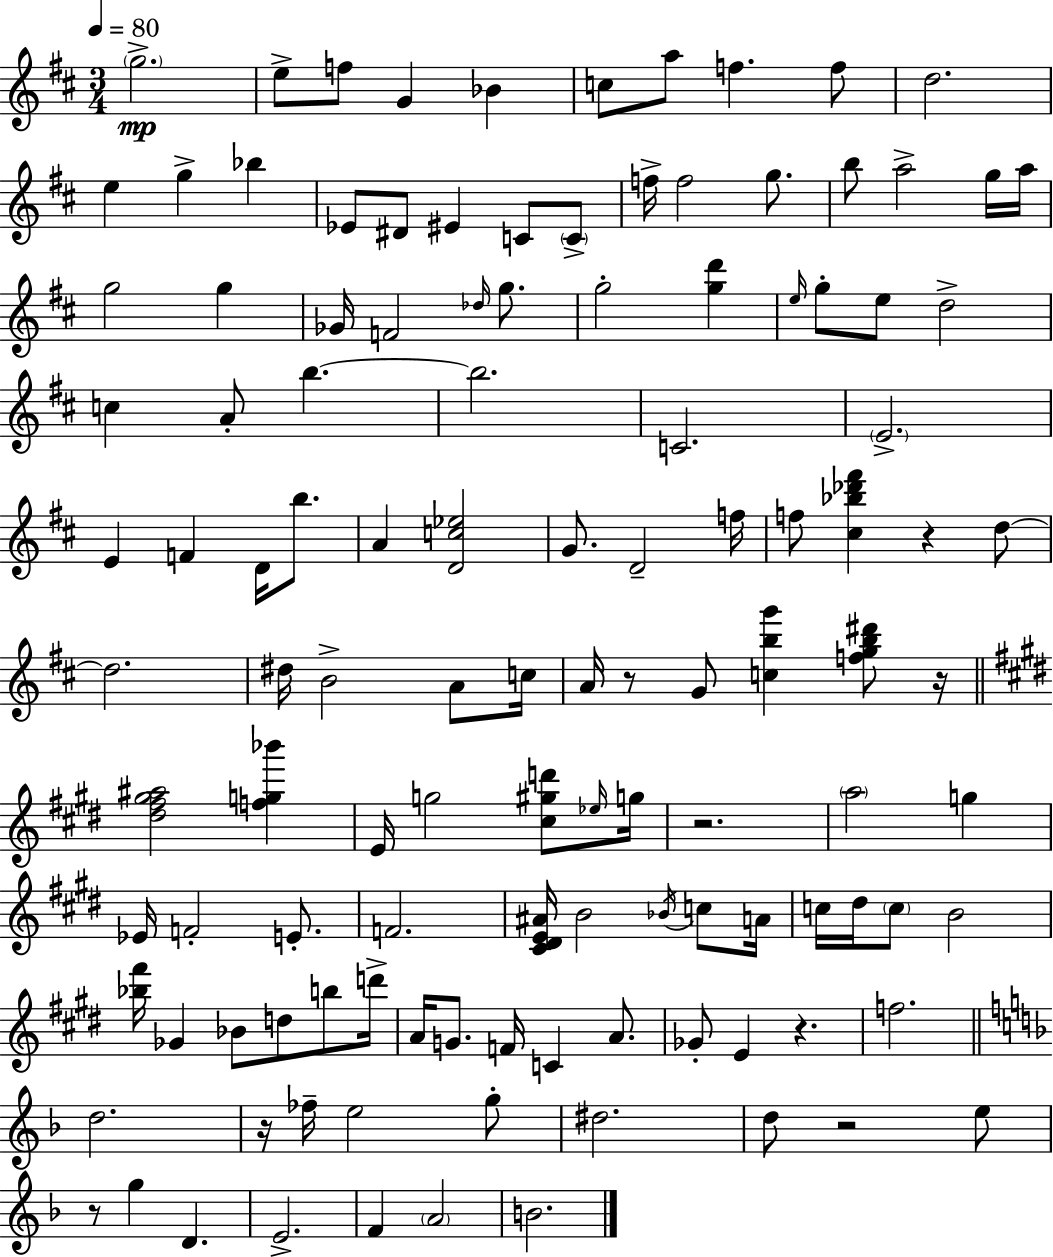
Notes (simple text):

G5/h. E5/e F5/e G4/q Bb4/q C5/e A5/e F5/q. F5/e D5/h. E5/q G5/q Bb5/q Eb4/e D#4/e E#4/q C4/e C4/e F5/s F5/h G5/e. B5/e A5/h G5/s A5/s G5/h G5/q Gb4/s F4/h {Db5/s} G5/e. G5/h [G5,D6]/q {E5/s} G5/e E5/e D5/h C5/q A4/e B5/q. B5/h. C4/h. E4/h. E4/q F4/q D4/s B5/e. A4/q [D4,C5,Eb5]/h G4/e. D4/h F5/s F5/e [C#5,Bb5,Db6,F#6]/q R/q D5/e D5/h. D#5/s B4/h A4/e C5/s A4/s R/e G4/e [C5,B5,G6]/q [F5,G5,B5,D#6]/e R/s [D#5,F#5,G#5,A#5]/h [F5,G5,Bb6]/q E4/s G5/h [C#5,G#5,D6]/e {Eb5/s} G5/s R/h. A5/h G5/q Eb4/s F4/h E4/e. F4/h. [C#4,D#4,E4,A#4]/s B4/h {Bb4/s} C5/e A4/s C5/s D#5/s C5/e B4/h [Bb5,F#6]/s Gb4/q Bb4/e D5/e B5/e D6/s A4/s G4/e. F4/s C4/q A4/e. Gb4/e E4/q R/q. F5/h. D5/h. R/s Fb5/s E5/h G5/e D#5/h. D5/e R/h E5/e R/e G5/q D4/q. E4/h. F4/q A4/h B4/h.